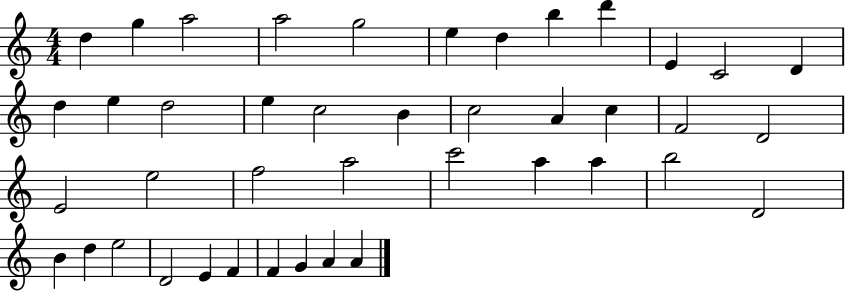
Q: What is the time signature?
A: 4/4